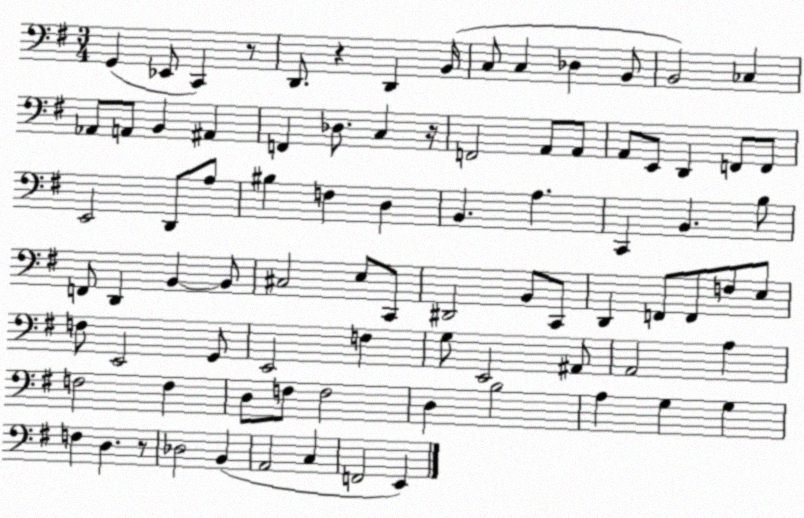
X:1
T:
M:3/4
L:1/8
K:G clef=bass
(G,,2 _E,, C,,2) z | D,,3/2 z2 D,,2 (B,,/2 | C, C,2 _D,2 B,, | B,,4) _C,2 |
_A,, =A,, B,,2 ^A,,2 | =F,,2 _D,3/2 C,2 z/2 | =F,,4 A,, A,, | A,, E,, D,,2 =F,, =F,, |
E,,4 D,, A, | ^B,2 =F,2 D,2 | B,,3 A,3 | C,,2 B,,3 B, |
=F,, D,,2 B,,2- B,, | ^C,4 E, =C,, | ^D,,4 B,, C,, | D,,2 =F,, =F,, =F, E, |
=F, E,,4 G,, | E,,4 =F,2 | G, E,,4 ^A,, | A,,4 A,2 |
=F,4 =F,2 | D, =F, =F,4 | D,2 B,4 | A,2 G,2 G,2 |
=F,2 D,3 z | _D,4 (B,,2 | A,,4 C,2 | =F,,4 E,,2) |]